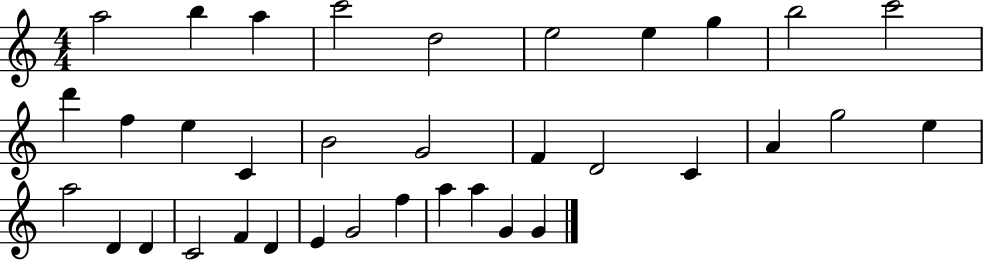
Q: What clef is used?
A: treble